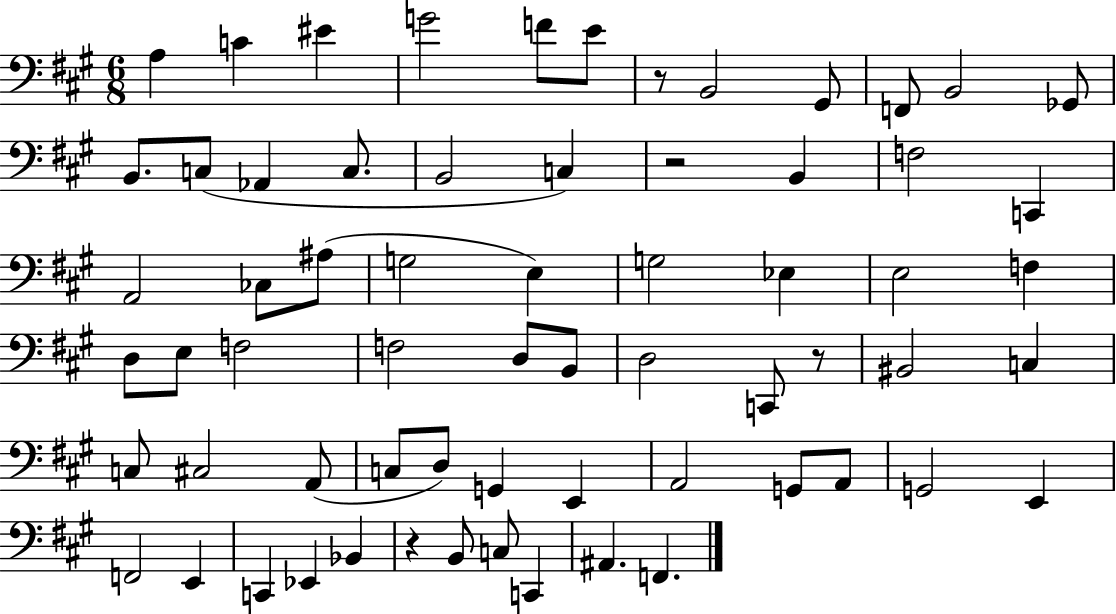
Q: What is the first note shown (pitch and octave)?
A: A3